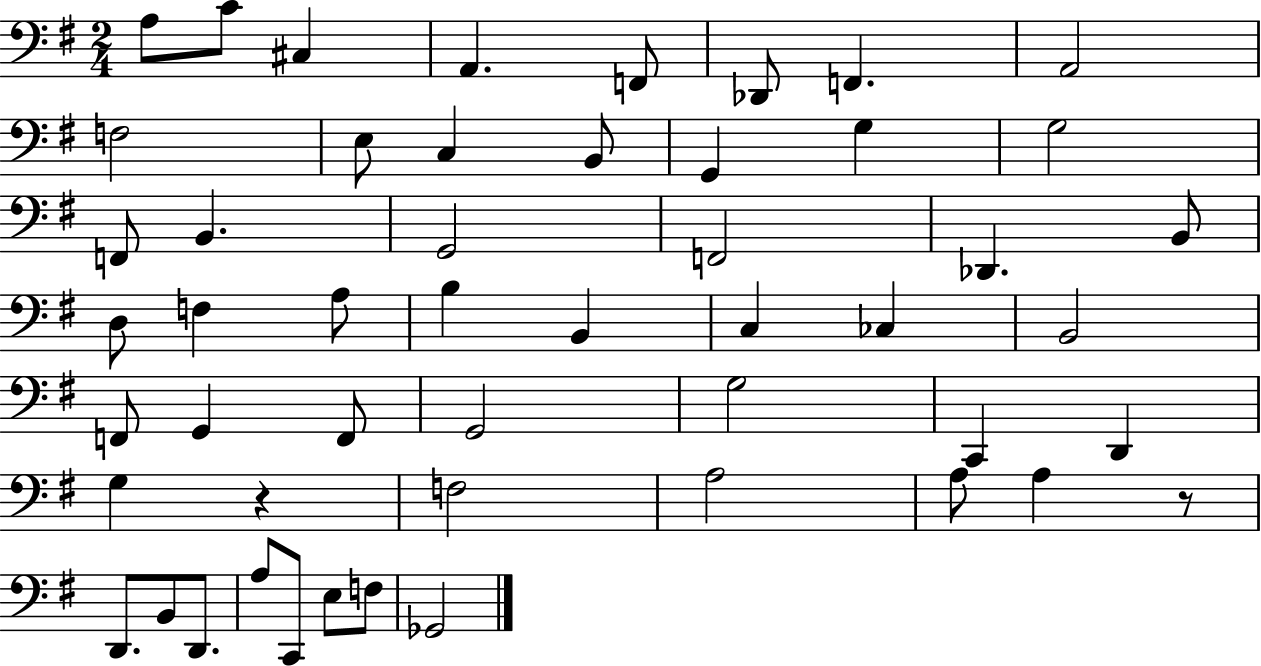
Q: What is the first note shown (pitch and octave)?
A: A3